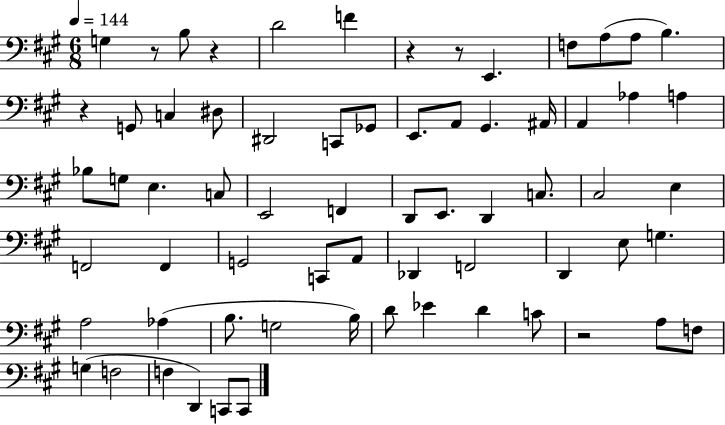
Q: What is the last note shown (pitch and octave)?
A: C2